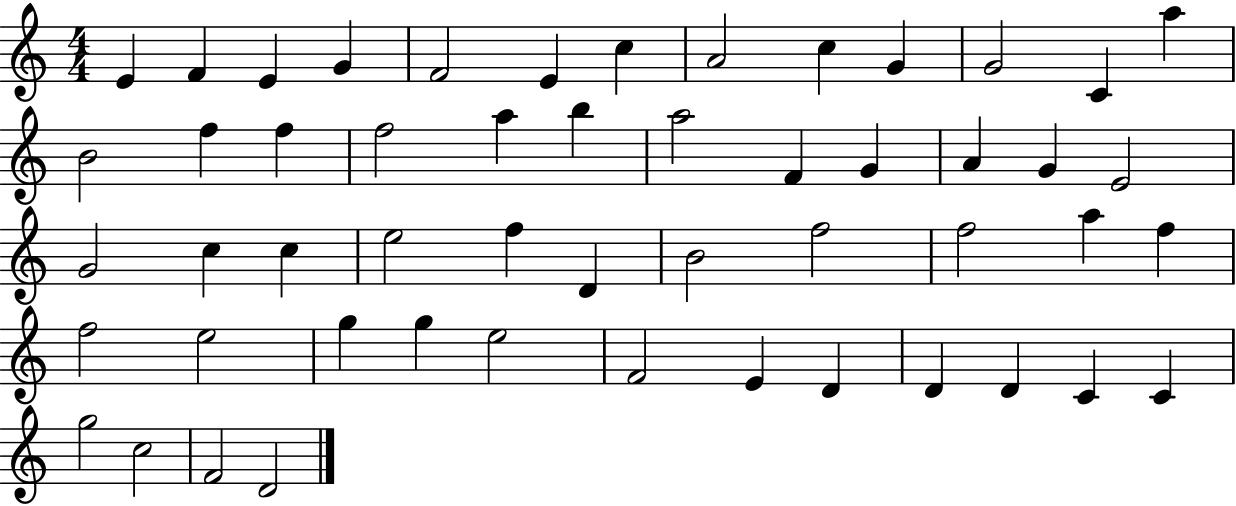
E4/q F4/q E4/q G4/q F4/h E4/q C5/q A4/h C5/q G4/q G4/h C4/q A5/q B4/h F5/q F5/q F5/h A5/q B5/q A5/h F4/q G4/q A4/q G4/q E4/h G4/h C5/q C5/q E5/h F5/q D4/q B4/h F5/h F5/h A5/q F5/q F5/h E5/h G5/q G5/q E5/h F4/h E4/q D4/q D4/q D4/q C4/q C4/q G5/h C5/h F4/h D4/h